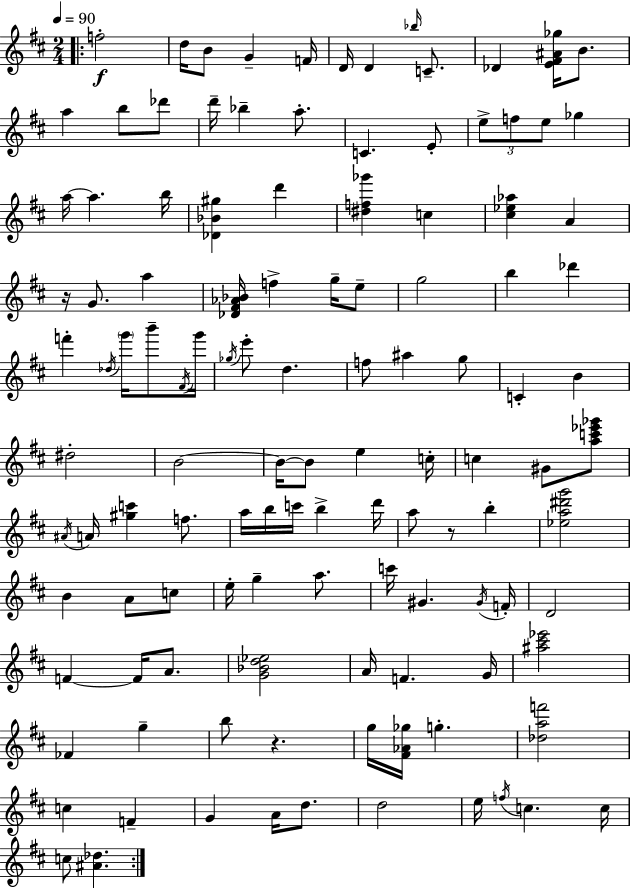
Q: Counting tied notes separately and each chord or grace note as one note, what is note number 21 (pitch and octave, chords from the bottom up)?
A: E5